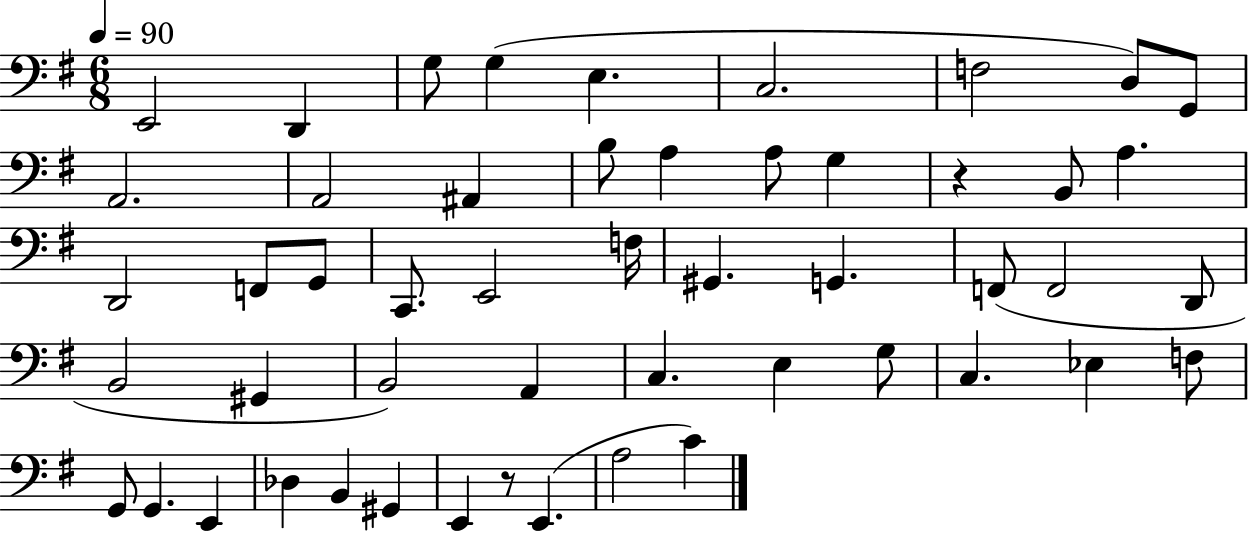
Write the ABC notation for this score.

X:1
T:
M:6/8
L:1/8
Q:1/4=90
K:G clef=bass
E,,4 D,,2 | G, (G,2 E,3 | C,6 | =F,4 D,) G,, |
A,,6 | A,,4 ^A,,2 | B, A,2 A, G,2 | z2 B,, A,3 |
D,,4 =F,, G,, | C,,3/2 E,,4 =F,/2 | ^G,,3 =G,,3 | (=F,, =F,,4 D,, |
B,,4 ^G,,2 | B,,4) A,,2 | C,3 E,2 G, | C,3 _E,2 =F, |
G,, G,,3 E,,2 | _D,2 B,,2 ^G,,2 | E,,2 z (E,,3 | A,4 C2) |]